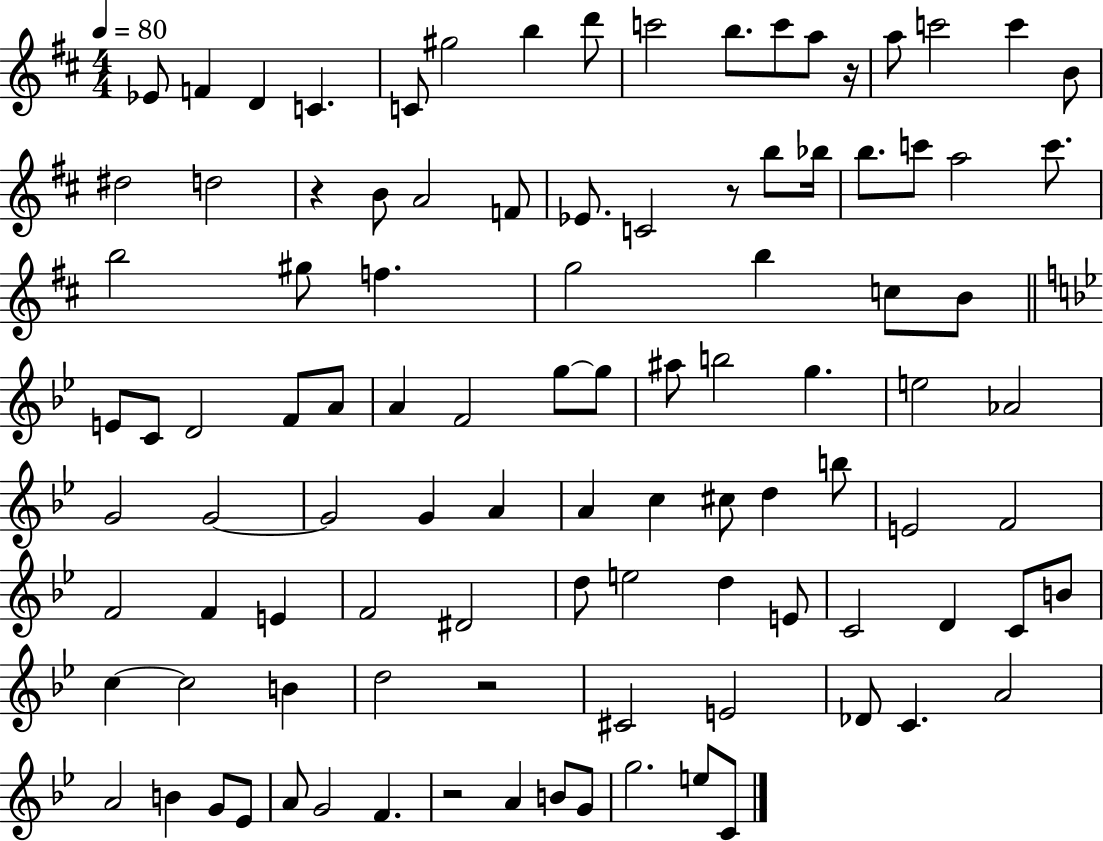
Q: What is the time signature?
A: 4/4